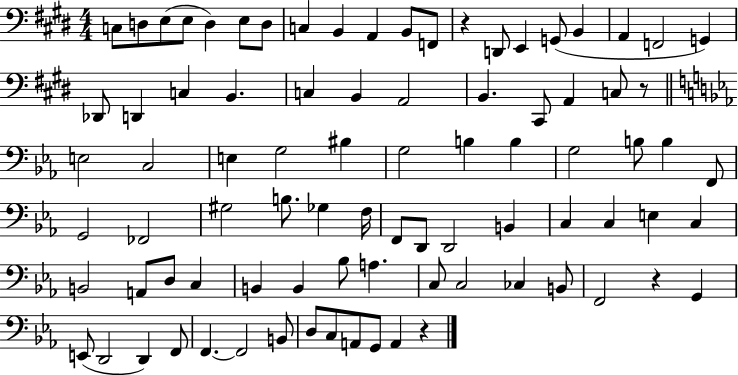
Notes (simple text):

C3/e D3/e E3/e E3/e D3/q E3/e D3/e C3/q B2/q A2/q B2/e F2/e R/q D2/e E2/q G2/e B2/q A2/q F2/h G2/q Db2/e D2/q C3/q B2/q. C3/q B2/q A2/h B2/q. C#2/e A2/q C3/e R/e E3/h C3/h E3/q G3/h B#3/q G3/h B3/q B3/q G3/h B3/e B3/q F2/e G2/h Fb2/h G#3/h B3/e. Gb3/q F3/s F2/e D2/e D2/h B2/q C3/q C3/q E3/q C3/q B2/h A2/e D3/e C3/q B2/q B2/q Bb3/e A3/q. C3/e C3/h Cb3/q B2/e F2/h R/q G2/q E2/e D2/h D2/q F2/e F2/q. F2/h B2/e D3/e C3/e A2/e G2/e A2/q R/q